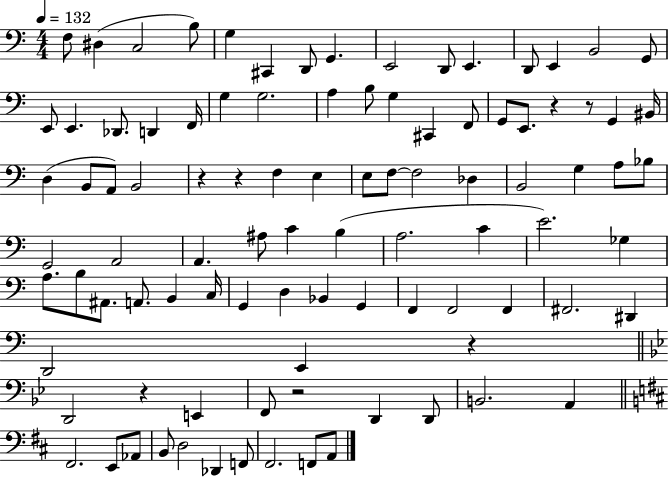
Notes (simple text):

F3/e D#3/q C3/h B3/e G3/q C#2/q D2/e G2/q. E2/h D2/e E2/q. D2/e E2/q B2/h G2/e E2/e E2/q. Db2/e. D2/q F2/s G3/q G3/h. A3/q B3/e G3/q C#2/q F2/e G2/e E2/e. R/q R/e G2/q B#2/s D3/q B2/e A2/e B2/h R/q R/q F3/q E3/q E3/e F3/e F3/h Db3/q B2/h G3/q A3/e Bb3/e G2/h A2/h A2/q. A#3/e C4/q B3/q A3/h. C4/q E4/h. Gb3/q A3/e. B3/e A#2/e. A2/e. B2/q C3/s G2/q D3/q Bb2/q G2/q F2/q F2/h F2/q F#2/h. D#2/q D2/h E2/q R/q D2/h R/q E2/q F2/e R/h D2/q D2/e B2/h. A2/q F#2/h. E2/e Ab2/e B2/e D3/h Db2/q F2/e F#2/h. F2/e A2/e